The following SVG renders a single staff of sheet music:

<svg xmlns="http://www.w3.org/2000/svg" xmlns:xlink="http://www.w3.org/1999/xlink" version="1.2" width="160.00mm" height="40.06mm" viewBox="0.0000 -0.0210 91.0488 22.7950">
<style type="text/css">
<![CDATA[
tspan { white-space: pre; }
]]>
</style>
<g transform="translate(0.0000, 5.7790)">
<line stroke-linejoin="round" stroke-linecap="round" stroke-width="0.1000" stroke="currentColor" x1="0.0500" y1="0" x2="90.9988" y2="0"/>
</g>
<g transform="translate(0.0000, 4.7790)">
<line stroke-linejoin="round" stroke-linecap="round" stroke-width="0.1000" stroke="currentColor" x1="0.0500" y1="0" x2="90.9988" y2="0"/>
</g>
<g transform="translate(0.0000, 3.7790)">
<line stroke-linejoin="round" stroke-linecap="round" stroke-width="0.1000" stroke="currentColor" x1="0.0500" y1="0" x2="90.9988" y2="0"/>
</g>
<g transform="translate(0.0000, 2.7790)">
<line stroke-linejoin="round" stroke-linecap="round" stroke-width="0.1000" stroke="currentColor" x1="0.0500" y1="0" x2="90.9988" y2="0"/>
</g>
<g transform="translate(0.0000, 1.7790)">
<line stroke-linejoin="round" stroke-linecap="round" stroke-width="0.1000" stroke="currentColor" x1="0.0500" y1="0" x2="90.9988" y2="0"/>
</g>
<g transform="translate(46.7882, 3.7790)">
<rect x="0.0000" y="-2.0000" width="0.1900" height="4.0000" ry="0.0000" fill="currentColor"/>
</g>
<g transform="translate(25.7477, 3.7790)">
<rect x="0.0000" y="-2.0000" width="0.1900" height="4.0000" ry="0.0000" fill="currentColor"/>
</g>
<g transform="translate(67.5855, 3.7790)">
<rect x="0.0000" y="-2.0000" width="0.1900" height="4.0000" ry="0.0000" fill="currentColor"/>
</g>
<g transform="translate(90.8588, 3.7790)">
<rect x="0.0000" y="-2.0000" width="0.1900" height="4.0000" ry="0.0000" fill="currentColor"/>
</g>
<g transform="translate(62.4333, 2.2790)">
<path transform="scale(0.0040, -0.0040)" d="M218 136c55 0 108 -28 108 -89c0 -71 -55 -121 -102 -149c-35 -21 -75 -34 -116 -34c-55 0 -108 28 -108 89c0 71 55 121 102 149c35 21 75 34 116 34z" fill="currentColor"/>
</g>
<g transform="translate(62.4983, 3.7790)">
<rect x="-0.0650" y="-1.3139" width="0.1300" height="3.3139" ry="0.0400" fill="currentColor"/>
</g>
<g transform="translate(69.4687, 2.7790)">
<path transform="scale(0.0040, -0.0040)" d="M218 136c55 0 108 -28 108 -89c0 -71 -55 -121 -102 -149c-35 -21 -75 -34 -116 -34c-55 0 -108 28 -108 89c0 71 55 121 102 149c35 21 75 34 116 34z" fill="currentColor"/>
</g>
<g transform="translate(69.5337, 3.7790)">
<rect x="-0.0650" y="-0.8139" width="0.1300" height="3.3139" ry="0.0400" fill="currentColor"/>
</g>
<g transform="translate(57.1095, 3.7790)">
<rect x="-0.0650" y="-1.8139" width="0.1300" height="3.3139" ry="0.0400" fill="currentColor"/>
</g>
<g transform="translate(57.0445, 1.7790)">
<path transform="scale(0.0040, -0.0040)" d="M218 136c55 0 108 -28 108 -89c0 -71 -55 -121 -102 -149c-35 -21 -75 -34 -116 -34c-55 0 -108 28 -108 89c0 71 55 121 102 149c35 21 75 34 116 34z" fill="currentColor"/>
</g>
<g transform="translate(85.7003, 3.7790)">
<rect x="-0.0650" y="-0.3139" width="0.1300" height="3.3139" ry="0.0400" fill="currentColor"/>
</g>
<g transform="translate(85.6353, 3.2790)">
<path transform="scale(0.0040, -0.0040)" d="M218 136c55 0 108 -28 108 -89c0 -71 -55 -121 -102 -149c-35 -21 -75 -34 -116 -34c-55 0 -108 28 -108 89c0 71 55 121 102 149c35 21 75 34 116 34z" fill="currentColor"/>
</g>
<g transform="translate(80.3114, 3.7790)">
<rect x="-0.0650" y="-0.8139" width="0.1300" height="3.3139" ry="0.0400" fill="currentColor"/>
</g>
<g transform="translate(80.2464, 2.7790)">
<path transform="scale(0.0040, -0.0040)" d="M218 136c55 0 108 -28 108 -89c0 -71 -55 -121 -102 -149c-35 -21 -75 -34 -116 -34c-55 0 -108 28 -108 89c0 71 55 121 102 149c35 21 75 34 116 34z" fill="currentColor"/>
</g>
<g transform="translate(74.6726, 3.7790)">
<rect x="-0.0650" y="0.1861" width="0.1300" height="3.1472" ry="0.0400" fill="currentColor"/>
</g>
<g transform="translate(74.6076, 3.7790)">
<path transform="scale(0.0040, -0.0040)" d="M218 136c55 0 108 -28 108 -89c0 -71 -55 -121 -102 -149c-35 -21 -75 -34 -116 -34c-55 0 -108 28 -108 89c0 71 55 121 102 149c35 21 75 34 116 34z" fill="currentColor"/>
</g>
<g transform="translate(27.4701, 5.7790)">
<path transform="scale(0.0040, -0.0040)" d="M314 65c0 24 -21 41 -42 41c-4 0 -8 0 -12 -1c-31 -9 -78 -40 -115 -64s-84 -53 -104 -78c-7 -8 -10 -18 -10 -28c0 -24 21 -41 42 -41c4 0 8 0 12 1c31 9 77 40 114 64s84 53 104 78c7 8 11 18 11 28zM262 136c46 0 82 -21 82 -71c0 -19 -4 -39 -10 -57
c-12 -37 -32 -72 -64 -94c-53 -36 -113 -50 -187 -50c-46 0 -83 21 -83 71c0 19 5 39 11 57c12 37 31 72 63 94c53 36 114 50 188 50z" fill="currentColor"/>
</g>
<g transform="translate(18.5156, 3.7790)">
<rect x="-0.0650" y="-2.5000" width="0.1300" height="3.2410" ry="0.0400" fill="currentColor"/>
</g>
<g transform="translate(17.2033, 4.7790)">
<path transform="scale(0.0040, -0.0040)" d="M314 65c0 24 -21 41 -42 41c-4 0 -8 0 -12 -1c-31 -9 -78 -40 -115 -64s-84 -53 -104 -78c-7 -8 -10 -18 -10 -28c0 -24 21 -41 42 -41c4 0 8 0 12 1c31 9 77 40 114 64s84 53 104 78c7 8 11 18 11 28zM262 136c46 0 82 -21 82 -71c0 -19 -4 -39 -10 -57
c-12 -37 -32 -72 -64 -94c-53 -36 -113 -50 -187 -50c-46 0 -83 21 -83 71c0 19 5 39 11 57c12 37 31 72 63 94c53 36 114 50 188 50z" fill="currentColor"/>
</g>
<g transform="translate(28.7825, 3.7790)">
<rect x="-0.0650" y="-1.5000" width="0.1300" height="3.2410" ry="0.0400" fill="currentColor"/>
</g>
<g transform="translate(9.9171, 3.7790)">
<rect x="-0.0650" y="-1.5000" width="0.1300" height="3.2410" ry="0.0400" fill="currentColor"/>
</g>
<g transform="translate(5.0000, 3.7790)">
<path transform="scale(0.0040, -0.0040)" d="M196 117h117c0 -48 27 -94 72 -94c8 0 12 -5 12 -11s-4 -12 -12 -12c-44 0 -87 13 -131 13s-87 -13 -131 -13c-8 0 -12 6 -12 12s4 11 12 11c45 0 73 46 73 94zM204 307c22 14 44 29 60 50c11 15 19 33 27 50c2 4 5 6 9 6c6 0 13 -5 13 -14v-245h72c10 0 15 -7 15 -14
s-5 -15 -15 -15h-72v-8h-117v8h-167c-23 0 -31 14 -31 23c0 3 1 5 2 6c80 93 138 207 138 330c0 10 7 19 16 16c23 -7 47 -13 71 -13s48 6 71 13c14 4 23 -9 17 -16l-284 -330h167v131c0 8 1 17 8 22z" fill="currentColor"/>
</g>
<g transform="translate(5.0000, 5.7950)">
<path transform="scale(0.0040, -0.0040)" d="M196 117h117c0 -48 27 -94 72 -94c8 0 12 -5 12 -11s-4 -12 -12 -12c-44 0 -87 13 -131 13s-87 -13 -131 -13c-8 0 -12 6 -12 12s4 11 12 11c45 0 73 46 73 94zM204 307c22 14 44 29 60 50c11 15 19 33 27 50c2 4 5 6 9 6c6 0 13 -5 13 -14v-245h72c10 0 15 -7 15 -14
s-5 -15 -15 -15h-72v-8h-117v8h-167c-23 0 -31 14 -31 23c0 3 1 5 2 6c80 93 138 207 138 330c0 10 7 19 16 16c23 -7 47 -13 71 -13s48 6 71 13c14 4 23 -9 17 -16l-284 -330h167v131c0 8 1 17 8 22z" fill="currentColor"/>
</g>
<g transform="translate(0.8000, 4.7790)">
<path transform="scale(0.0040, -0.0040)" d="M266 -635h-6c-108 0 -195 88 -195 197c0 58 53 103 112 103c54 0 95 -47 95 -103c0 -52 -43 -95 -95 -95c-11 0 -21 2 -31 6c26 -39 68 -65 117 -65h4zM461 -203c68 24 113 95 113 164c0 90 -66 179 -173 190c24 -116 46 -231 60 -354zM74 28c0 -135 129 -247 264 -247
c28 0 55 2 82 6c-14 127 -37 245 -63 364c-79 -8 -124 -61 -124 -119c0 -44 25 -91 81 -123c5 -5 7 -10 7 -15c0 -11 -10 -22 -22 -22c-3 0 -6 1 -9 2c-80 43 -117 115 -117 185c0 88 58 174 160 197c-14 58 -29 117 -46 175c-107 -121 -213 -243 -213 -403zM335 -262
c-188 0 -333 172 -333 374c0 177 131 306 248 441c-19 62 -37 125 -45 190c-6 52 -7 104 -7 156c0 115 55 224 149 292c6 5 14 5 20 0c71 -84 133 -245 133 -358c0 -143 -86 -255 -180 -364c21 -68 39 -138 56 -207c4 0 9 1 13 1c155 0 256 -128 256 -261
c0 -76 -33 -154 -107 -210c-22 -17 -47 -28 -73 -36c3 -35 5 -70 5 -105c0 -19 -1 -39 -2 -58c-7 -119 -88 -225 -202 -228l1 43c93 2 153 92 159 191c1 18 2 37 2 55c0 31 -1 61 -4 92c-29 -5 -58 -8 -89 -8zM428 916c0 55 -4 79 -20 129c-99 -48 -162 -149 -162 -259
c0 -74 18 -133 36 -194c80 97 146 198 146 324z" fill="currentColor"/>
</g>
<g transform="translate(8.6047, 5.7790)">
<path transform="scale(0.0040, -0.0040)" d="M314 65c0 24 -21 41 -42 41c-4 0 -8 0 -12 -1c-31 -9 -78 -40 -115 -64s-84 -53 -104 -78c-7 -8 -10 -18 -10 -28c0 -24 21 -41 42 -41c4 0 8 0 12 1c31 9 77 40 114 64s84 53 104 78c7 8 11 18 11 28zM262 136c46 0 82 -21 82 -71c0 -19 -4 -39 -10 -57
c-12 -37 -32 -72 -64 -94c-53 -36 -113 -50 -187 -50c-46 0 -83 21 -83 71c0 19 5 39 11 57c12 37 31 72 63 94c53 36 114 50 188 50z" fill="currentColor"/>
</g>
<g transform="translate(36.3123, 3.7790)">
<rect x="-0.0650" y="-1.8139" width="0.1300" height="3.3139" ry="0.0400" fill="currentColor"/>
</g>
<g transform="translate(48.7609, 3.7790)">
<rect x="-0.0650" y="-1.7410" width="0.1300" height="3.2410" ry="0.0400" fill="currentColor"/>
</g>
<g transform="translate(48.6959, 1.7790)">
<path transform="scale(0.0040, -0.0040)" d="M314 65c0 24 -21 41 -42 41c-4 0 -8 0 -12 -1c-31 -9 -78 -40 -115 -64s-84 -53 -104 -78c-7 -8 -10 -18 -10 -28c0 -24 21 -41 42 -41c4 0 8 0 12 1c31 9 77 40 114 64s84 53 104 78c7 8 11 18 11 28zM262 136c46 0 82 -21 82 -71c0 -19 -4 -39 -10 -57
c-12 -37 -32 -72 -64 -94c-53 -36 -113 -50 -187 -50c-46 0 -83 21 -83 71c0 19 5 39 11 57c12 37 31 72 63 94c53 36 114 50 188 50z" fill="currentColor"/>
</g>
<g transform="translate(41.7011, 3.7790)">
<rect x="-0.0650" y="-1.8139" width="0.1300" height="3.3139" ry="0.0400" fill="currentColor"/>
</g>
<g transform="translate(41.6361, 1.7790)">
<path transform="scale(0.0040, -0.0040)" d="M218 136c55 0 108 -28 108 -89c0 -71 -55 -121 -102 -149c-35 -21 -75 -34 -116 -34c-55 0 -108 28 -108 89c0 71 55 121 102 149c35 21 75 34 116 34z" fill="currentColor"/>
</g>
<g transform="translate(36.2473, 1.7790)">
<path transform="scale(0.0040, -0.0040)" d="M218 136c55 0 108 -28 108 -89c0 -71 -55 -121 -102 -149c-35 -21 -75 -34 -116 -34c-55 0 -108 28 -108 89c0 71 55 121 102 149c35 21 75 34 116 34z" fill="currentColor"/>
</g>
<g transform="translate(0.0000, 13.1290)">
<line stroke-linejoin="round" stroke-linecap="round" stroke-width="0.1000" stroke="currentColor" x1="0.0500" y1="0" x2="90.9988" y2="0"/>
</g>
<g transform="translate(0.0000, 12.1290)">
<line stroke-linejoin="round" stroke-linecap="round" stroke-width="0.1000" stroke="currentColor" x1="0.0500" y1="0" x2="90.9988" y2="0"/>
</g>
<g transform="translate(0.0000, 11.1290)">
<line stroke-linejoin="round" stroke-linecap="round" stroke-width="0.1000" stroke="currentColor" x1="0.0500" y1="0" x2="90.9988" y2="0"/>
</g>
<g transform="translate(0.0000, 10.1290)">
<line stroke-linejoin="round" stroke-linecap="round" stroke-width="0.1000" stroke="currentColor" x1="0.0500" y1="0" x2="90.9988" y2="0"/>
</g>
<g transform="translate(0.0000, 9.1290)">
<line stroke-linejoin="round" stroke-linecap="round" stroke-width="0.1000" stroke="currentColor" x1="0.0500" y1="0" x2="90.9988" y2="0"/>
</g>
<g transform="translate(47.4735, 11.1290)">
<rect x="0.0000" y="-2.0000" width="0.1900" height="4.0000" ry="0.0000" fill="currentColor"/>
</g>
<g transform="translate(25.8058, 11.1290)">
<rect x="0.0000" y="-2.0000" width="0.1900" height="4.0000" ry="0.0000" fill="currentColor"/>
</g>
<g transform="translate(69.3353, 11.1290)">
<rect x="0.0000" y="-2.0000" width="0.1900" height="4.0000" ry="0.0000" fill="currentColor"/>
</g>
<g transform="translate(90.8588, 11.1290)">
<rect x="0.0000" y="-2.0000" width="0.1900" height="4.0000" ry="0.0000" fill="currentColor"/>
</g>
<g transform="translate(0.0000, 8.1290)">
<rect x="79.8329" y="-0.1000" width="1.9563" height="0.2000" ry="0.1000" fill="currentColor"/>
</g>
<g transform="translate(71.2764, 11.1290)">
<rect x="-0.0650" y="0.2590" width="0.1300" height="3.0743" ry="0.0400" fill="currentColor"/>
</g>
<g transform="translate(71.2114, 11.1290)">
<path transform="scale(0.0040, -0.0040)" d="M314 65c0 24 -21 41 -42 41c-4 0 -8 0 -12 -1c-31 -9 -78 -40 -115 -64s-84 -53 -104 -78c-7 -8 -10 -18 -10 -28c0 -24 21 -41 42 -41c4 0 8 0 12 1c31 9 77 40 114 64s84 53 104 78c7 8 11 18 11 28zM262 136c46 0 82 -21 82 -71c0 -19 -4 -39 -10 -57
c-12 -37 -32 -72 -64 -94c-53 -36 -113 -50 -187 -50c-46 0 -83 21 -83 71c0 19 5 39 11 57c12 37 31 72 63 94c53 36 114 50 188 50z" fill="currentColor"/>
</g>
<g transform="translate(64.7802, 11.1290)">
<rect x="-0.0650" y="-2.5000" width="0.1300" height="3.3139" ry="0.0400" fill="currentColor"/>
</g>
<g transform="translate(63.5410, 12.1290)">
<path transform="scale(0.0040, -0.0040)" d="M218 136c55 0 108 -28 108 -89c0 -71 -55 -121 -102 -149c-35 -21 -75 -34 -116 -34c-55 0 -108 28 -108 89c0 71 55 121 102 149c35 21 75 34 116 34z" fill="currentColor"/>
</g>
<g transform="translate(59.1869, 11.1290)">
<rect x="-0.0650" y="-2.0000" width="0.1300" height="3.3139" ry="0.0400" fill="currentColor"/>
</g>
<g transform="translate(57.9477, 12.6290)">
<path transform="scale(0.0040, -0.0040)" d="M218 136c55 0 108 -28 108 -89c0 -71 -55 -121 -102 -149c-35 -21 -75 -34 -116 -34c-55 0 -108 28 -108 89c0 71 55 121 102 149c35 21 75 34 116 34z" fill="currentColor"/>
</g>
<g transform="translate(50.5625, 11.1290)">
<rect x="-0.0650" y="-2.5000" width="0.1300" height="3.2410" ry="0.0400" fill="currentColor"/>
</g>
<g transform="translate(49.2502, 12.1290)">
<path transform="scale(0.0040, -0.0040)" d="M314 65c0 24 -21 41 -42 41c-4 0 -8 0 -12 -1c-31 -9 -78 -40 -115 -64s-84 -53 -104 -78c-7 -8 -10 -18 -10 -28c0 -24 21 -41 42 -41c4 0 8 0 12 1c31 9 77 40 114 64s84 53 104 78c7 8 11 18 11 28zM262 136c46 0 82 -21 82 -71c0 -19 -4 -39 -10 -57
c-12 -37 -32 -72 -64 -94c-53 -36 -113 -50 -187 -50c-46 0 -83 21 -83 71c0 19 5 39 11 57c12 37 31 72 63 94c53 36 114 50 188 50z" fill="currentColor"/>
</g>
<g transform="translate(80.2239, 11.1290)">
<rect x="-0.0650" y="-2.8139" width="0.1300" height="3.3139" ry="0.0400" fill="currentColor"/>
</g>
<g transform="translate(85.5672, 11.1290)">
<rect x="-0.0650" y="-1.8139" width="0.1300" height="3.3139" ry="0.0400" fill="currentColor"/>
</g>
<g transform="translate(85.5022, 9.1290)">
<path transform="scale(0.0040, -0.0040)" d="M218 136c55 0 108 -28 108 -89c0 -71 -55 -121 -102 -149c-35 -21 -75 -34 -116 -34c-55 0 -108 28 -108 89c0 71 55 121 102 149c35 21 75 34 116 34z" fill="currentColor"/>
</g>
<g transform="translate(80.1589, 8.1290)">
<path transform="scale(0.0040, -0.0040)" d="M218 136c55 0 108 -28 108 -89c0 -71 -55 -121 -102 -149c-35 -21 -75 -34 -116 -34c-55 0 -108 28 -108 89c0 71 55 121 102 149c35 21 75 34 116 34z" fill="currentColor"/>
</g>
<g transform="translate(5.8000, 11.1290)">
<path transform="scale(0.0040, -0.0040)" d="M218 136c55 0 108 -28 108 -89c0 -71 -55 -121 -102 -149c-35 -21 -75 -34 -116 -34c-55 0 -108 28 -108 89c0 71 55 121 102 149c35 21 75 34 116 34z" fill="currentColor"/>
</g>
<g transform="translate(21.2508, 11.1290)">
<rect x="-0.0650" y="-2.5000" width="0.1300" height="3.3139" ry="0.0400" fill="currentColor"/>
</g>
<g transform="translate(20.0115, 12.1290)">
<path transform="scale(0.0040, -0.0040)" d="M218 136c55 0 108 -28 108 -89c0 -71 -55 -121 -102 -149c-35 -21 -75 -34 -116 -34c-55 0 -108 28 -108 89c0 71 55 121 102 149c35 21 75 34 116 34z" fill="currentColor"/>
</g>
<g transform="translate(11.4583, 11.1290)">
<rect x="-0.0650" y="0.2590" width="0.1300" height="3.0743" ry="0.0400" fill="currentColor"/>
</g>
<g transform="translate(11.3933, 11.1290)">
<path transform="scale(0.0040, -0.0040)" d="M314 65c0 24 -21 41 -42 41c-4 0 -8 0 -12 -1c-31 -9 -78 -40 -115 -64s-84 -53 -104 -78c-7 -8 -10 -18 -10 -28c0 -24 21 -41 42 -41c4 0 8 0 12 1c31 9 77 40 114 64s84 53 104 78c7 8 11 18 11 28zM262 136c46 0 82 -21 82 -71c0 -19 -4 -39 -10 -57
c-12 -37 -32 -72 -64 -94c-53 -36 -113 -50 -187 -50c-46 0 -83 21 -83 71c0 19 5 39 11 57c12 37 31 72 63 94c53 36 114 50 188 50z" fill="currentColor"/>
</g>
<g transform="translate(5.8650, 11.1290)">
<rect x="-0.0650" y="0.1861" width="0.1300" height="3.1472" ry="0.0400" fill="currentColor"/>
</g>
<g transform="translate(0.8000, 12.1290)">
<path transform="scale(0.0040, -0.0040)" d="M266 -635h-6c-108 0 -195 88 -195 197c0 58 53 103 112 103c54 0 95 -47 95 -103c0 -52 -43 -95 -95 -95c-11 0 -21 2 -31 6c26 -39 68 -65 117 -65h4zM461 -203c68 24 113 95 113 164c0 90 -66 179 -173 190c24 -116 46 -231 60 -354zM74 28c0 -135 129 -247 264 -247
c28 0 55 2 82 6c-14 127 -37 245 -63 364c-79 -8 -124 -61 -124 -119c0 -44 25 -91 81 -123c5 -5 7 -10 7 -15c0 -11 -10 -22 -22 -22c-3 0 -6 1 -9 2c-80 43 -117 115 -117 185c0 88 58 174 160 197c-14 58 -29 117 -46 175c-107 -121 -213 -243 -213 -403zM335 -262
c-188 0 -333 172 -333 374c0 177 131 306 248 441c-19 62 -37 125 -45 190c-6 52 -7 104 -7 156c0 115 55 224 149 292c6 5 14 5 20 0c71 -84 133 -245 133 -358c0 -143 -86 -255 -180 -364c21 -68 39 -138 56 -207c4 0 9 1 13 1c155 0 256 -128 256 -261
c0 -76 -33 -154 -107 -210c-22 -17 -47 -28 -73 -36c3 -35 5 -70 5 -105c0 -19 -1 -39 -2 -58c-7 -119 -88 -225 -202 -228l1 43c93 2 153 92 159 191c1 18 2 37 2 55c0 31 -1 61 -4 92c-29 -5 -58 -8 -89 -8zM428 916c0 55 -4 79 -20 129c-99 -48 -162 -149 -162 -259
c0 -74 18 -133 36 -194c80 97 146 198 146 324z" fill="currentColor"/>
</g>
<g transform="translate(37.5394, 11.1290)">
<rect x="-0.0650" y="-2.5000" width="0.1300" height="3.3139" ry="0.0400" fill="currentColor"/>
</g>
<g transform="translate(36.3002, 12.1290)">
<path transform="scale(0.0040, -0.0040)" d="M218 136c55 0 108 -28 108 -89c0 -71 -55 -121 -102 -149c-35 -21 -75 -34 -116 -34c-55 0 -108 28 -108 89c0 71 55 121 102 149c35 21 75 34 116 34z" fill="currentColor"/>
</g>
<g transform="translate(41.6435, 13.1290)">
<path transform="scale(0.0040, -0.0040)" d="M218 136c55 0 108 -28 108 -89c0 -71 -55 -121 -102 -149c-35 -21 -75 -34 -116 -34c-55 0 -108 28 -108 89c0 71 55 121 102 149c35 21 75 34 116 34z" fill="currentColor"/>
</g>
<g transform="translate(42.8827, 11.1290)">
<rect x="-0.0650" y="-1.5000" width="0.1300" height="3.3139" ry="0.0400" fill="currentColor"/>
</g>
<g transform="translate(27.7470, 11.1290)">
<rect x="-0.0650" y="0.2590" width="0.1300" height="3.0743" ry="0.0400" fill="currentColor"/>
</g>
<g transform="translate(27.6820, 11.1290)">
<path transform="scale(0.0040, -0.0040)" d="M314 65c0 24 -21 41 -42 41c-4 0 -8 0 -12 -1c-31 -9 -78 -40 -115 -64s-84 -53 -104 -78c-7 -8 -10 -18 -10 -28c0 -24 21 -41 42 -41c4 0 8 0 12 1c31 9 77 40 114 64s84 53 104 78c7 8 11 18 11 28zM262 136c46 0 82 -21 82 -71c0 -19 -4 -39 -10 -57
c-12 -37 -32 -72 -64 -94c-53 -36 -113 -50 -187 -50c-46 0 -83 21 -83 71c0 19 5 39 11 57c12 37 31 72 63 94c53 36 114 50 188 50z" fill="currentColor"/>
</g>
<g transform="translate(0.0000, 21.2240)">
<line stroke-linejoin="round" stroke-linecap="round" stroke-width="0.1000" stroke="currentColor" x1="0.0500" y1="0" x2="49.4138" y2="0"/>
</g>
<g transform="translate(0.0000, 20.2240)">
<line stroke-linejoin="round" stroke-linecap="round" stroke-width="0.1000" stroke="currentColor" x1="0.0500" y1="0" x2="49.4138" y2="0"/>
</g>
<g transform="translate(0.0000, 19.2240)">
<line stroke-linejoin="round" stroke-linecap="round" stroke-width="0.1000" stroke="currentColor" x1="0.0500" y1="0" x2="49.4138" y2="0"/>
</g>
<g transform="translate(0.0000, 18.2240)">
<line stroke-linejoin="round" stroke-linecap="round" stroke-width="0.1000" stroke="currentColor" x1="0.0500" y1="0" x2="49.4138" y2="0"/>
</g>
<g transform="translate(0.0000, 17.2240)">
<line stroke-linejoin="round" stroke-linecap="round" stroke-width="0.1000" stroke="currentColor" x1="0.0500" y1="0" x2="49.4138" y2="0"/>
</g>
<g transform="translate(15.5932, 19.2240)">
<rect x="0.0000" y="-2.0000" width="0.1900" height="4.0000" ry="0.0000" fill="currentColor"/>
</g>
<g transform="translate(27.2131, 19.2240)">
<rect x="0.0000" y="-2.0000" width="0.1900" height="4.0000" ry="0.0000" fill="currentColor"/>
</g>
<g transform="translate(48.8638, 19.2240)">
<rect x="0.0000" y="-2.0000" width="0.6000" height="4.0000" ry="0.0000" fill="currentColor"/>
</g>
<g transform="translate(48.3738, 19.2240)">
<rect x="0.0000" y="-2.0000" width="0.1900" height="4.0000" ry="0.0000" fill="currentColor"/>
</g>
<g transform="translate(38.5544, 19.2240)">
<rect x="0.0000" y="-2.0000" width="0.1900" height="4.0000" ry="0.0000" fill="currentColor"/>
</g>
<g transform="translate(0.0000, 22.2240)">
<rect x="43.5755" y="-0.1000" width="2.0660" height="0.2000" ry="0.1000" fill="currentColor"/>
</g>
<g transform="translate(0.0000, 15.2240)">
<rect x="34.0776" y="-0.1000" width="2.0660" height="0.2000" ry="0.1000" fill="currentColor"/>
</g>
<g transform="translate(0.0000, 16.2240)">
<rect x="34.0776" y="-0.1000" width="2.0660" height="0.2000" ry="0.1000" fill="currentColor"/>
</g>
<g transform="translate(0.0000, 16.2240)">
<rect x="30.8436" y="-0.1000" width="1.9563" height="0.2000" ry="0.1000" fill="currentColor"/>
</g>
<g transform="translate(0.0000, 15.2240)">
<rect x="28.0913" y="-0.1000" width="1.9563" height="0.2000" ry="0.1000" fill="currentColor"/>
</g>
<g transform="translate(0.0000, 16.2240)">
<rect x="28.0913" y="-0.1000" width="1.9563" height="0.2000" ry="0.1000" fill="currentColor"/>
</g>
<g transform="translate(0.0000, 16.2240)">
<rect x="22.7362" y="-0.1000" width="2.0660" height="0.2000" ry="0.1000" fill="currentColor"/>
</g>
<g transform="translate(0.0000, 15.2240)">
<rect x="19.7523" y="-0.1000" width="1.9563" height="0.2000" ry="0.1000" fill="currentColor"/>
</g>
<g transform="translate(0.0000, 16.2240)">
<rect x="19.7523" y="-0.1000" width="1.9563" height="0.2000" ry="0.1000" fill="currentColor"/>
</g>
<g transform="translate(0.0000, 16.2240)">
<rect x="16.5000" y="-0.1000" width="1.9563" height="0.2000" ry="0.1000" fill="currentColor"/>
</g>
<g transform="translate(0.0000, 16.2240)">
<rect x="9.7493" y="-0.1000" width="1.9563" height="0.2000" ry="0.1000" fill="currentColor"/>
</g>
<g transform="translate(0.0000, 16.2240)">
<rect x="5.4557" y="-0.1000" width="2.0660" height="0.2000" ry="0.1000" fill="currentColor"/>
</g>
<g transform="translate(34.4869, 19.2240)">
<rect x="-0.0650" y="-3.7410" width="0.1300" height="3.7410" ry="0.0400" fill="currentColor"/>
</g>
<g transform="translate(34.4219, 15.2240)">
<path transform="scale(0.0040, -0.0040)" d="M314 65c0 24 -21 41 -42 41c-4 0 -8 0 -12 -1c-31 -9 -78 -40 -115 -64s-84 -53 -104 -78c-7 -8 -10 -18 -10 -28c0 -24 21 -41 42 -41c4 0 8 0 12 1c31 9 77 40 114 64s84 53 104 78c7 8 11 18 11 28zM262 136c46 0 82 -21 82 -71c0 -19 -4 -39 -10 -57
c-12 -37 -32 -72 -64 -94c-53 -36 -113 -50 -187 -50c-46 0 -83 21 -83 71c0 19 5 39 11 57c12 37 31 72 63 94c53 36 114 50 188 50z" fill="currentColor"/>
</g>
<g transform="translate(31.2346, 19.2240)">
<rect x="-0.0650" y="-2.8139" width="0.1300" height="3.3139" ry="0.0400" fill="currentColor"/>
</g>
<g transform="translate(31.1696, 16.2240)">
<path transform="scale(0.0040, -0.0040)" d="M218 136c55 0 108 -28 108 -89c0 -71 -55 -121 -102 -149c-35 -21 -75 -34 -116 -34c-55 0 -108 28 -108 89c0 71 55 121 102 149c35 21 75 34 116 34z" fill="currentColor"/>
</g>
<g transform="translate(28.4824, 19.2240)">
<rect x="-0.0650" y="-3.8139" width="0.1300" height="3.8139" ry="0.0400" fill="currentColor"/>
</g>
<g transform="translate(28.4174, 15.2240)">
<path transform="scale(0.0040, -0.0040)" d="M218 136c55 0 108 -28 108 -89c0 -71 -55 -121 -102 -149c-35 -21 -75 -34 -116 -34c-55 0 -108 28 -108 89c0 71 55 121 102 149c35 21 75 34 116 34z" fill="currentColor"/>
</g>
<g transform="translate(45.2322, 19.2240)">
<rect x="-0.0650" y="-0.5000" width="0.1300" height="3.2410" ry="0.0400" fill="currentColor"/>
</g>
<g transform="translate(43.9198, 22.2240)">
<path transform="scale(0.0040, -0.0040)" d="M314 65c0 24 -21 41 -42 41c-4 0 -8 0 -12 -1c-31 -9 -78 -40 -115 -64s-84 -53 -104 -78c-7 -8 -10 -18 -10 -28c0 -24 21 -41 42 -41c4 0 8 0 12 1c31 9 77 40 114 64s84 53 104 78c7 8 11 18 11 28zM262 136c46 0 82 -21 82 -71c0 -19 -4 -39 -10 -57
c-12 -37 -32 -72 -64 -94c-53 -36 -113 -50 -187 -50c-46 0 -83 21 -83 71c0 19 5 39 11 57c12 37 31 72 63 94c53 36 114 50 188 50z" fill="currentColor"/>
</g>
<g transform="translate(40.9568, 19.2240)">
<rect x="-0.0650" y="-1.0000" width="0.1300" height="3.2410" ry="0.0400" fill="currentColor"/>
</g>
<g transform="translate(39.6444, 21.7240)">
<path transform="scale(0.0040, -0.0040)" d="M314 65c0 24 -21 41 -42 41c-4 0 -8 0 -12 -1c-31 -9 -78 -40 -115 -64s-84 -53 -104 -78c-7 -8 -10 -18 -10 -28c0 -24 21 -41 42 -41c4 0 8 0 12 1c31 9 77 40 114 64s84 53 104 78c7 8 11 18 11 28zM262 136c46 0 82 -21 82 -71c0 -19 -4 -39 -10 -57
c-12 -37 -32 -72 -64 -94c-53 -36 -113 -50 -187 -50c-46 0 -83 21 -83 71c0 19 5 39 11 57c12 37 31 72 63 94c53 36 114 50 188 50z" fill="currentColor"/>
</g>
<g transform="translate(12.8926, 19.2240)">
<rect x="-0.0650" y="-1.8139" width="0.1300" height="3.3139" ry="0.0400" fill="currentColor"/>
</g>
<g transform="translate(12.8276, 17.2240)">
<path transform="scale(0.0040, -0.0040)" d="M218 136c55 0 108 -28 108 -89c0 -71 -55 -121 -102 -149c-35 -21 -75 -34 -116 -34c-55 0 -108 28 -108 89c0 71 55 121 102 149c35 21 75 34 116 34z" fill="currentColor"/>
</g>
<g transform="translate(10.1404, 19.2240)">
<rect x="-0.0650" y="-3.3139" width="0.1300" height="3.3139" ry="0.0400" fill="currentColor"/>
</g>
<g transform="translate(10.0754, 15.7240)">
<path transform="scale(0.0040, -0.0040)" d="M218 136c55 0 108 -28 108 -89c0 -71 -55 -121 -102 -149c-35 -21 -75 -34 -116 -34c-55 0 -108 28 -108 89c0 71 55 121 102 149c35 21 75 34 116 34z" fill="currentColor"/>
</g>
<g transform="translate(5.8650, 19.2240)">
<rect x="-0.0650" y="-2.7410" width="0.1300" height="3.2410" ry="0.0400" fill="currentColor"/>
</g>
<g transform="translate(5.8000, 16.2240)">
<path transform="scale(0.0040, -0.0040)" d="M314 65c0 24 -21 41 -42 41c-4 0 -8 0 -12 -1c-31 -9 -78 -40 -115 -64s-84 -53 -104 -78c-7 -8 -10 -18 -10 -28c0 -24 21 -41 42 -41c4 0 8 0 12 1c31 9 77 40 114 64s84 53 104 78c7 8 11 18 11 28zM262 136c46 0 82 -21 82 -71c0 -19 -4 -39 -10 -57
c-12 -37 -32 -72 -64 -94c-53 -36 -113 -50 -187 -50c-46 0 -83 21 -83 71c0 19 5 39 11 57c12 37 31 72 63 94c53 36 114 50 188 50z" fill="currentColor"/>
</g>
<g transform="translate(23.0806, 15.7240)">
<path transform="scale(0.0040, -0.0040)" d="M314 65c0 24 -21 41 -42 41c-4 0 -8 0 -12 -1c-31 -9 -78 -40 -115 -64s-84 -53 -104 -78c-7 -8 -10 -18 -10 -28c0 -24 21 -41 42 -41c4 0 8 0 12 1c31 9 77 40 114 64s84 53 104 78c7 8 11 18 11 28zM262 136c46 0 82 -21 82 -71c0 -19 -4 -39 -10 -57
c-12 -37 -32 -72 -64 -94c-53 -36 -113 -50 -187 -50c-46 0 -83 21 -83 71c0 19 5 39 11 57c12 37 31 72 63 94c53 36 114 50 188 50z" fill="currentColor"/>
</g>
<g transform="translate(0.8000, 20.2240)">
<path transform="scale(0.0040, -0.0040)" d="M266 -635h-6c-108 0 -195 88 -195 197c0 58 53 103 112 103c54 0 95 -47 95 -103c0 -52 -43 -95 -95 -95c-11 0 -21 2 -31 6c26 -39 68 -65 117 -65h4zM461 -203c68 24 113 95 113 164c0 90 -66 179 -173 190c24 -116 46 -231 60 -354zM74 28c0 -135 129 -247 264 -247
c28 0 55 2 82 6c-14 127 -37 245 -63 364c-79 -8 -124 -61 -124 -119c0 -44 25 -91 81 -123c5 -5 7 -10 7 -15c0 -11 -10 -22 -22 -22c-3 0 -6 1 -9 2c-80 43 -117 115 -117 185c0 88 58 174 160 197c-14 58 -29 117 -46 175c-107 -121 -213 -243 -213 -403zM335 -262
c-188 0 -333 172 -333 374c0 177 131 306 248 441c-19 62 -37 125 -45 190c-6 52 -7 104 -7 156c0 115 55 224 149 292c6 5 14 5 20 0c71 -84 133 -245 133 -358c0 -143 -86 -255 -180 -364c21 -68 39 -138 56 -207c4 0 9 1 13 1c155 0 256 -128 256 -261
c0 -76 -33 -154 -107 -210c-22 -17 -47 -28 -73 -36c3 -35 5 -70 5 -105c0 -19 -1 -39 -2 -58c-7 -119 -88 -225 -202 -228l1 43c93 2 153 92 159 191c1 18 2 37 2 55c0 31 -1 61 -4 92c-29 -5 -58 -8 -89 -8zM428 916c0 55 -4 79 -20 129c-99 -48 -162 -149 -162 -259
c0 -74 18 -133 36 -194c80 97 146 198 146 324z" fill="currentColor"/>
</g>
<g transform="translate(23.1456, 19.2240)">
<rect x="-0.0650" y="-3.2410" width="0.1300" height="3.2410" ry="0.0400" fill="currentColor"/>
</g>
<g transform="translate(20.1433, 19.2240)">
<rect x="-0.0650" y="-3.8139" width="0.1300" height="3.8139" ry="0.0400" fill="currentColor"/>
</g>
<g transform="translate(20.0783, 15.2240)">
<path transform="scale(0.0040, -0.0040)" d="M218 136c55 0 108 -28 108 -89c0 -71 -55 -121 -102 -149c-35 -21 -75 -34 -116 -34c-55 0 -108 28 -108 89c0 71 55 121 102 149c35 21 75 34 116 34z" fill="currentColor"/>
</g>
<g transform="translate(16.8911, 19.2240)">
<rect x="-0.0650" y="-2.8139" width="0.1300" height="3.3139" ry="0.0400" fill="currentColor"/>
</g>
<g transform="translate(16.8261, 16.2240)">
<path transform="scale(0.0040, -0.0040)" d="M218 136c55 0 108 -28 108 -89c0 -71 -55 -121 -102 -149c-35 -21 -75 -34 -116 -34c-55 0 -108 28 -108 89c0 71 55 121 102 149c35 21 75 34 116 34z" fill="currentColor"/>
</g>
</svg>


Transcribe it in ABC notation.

X:1
T:
M:4/4
L:1/8
K:C
E4 G4 | E4 f2 f2 | f4 f2 e2 | d2 B2 d2 c2 |
B2 B4 G2 | B4 G2 E2 | G4 F2 G2 | B4 a2 f2 |
a4 b2 f2 | a2 c'2 b4 | c'2 a2 c'4 | D4 C4 |]